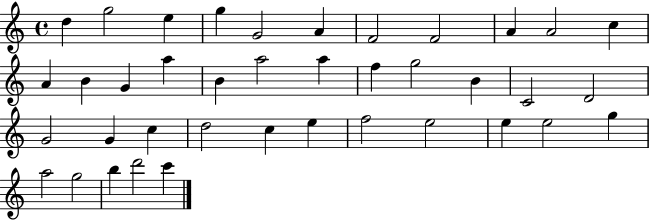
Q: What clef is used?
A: treble